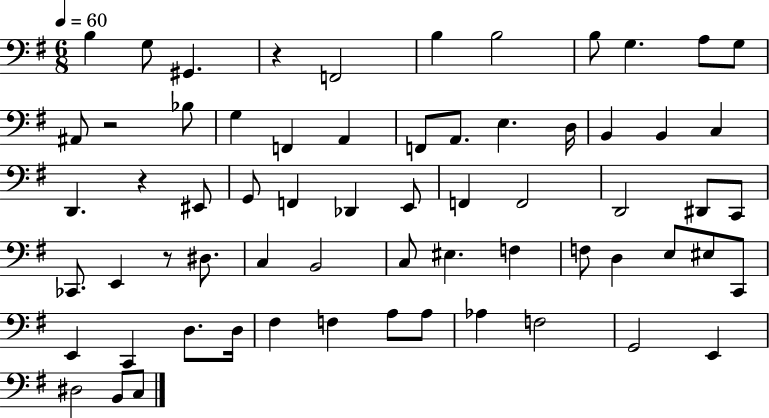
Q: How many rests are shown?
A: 4